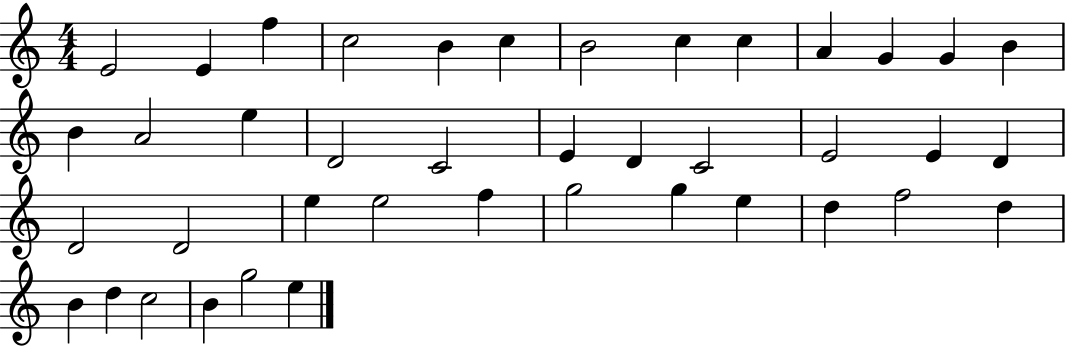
E4/h E4/q F5/q C5/h B4/q C5/q B4/h C5/q C5/q A4/q G4/q G4/q B4/q B4/q A4/h E5/q D4/h C4/h E4/q D4/q C4/h E4/h E4/q D4/q D4/h D4/h E5/q E5/h F5/q G5/h G5/q E5/q D5/q F5/h D5/q B4/q D5/q C5/h B4/q G5/h E5/q